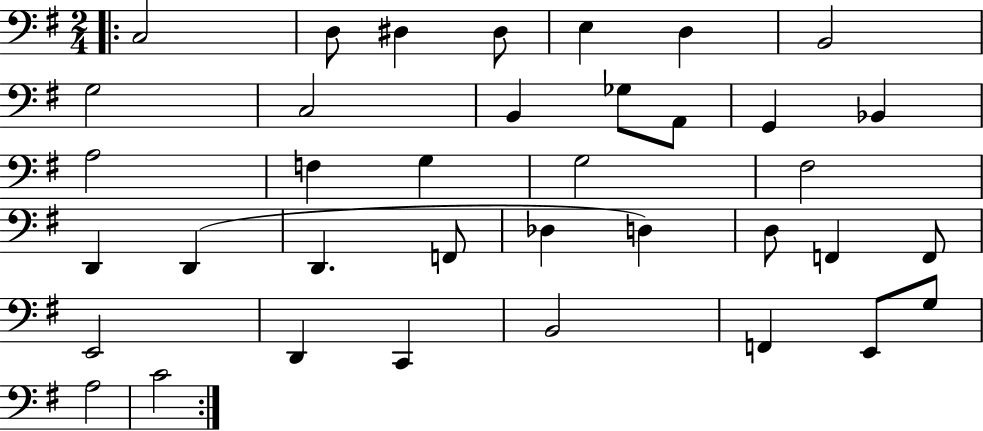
{
  \clef bass
  \numericTimeSignature
  \time 2/4
  \key g \major
  \repeat volta 2 { \bar ".|:" c2 | d8 dis4 dis8 | e4 d4 | b,2 | \break g2 | c2 | b,4 ges8 a,8 | g,4 bes,4 | \break a2 | f4 g4 | g2 | fis2 | \break d,4 d,4( | d,4. f,8 | des4 d4) | d8 f,4 f,8 | \break e,2 | d,4 c,4 | b,2 | f,4 e,8 g8 | \break a2 | c'2 | }
}